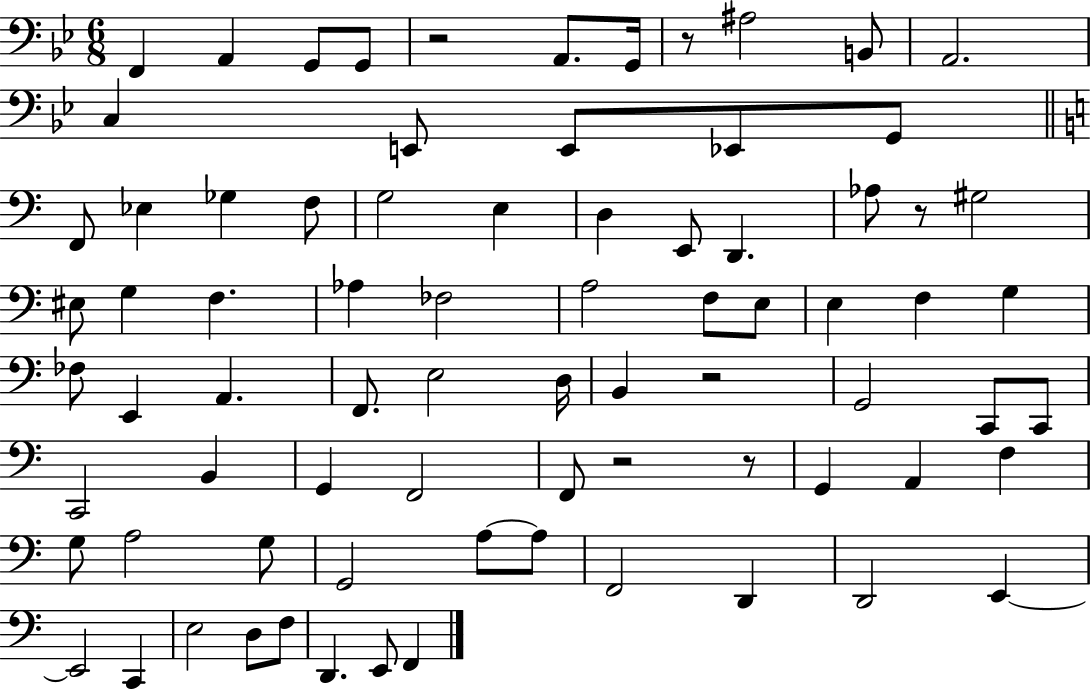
X:1
T:
M:6/8
L:1/8
K:Bb clef=bass
F,,2 A,,2 G,, G,, | z4 A,,3/2 G,,/2 | z ^A,4 =B,, | A,,6 |
C,2 =E,, =E,, _E,, G,, ||
K:Am clef=bass
F,, _E,2 _G,2 F, | G,4 E,2 | D,2 E,, D,,3 | _A, z ^G,4 |
^E, G,2 F,3 | _A,2 _F,4 | A,4 F, E, | E,2 F,2 G,2 |
_F, E,,2 A,,3 | F,,3/2 E,4 D,/2 | B,,2 z4 | G,,4 C,, C,, |
C,,4 B,,2 | G,,2 F,,4 | F,, z4 z | G,,2 A,,2 F,2 |
G, A,4 G, | G,,4 A,- A, | F,,4 D,,2 | D,,4 E,,2- |
E,,4 C,,2 | E,4 D, F, | D,,3 E,, F,,2 |]